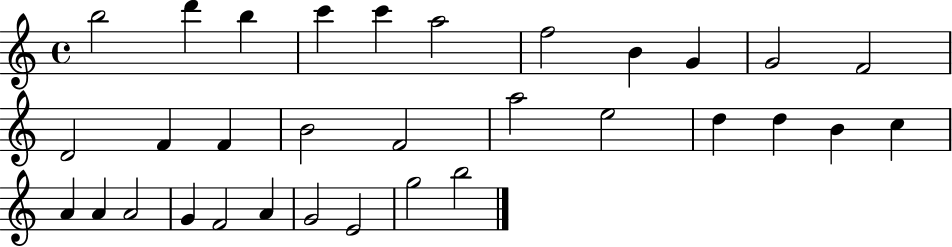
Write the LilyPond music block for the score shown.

{
  \clef treble
  \time 4/4
  \defaultTimeSignature
  \key c \major
  b''2 d'''4 b''4 | c'''4 c'''4 a''2 | f''2 b'4 g'4 | g'2 f'2 | \break d'2 f'4 f'4 | b'2 f'2 | a''2 e''2 | d''4 d''4 b'4 c''4 | \break a'4 a'4 a'2 | g'4 f'2 a'4 | g'2 e'2 | g''2 b''2 | \break \bar "|."
}